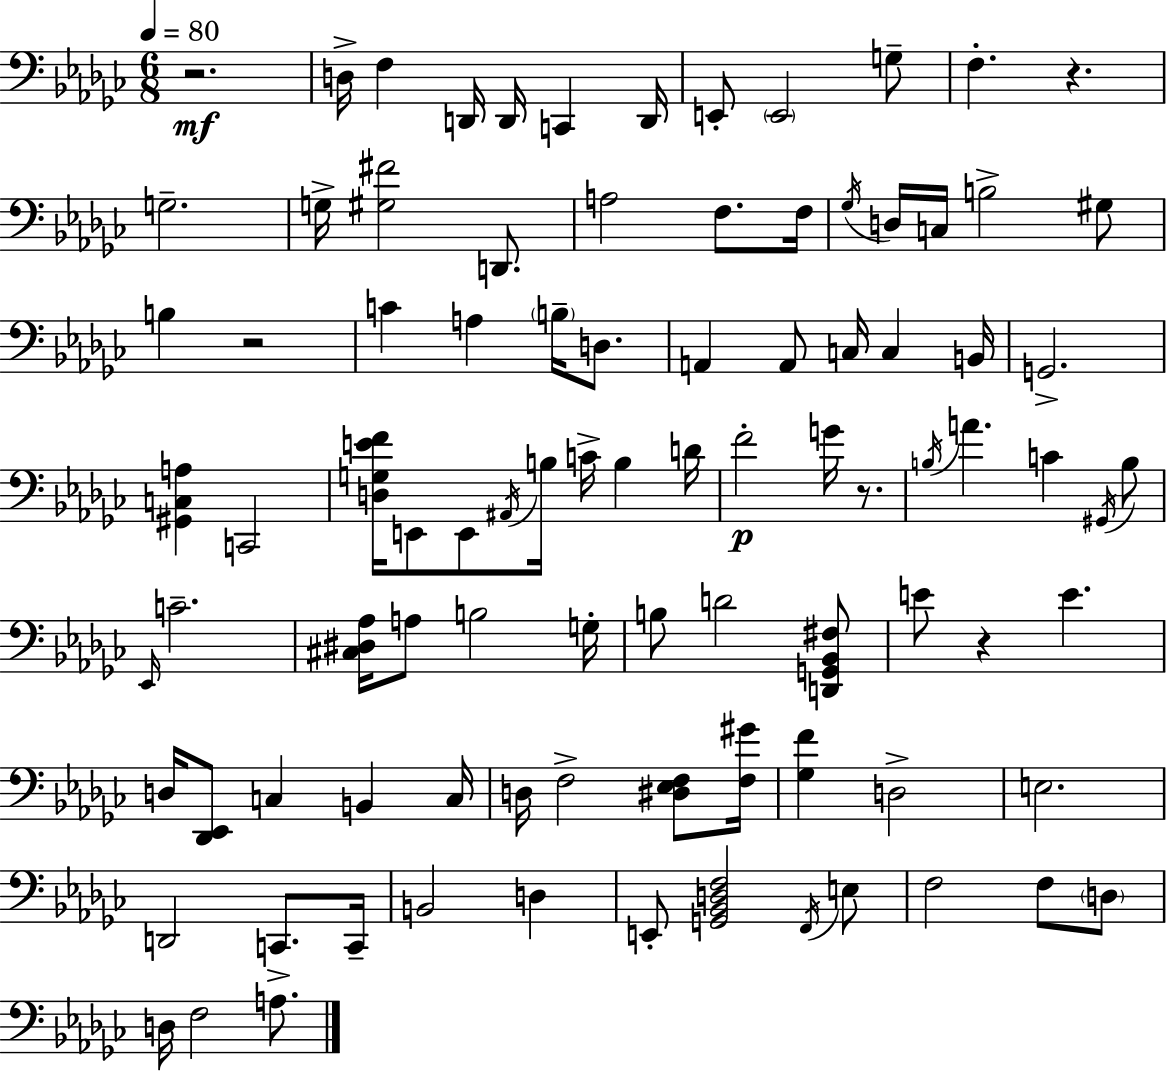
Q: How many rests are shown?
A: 5